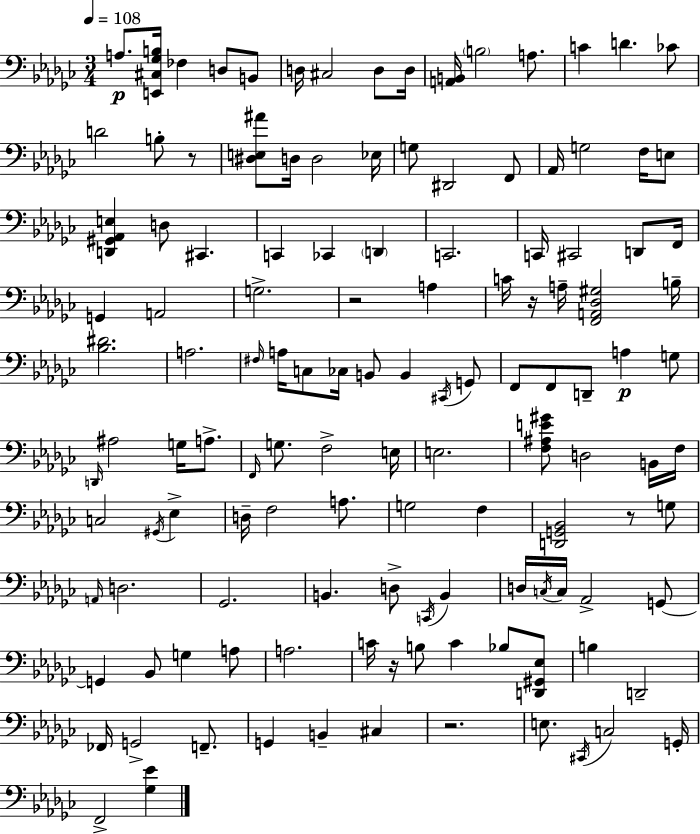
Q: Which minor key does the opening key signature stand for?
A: Eb minor